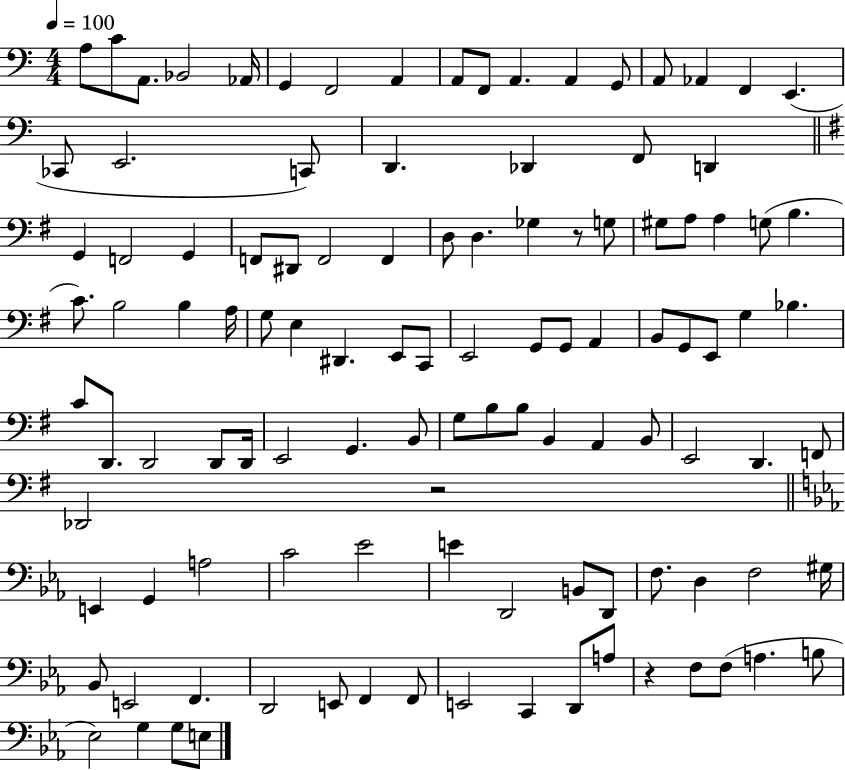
{
  \clef bass
  \numericTimeSignature
  \time 4/4
  \key c \major
  \tempo 4 = 100
  a8 c'8 a,8. bes,2 aes,16 | g,4 f,2 a,4 | a,8 f,8 a,4. a,4 g,8 | a,8 aes,4 f,4 e,4.( | \break ces,8 e,2. c,8) | d,4. des,4 f,8 d,4 | \bar "||" \break \key e \minor g,4 f,2 g,4 | f,8 dis,8 f,2 f,4 | d8 d4. ges4 r8 g8 | gis8 a8 a4 g8( b4. | \break c'8.) b2 b4 a16 | g8 e4 dis,4. e,8 c,8 | e,2 g,8 g,8 a,4 | b,8 g,8 e,8 g4 bes4. | \break c'8 d,8. d,2 d,8 d,16 | e,2 g,4. b,8 | g8 b8 b8 b,4 a,4 b,8 | e,2 d,4. f,8 | \break des,2 r2 | \bar "||" \break \key ees \major e,4 g,4 a2 | c'2 ees'2 | e'4 d,2 b,8 d,8 | f8. d4 f2 gis16 | \break bes,8 e,2 f,4. | d,2 e,8 f,4 f,8 | e,2 c,4 d,8 a8 | r4 f8 f8( a4. b8 | \break ees2) g4 g8 e8 | \bar "|."
}